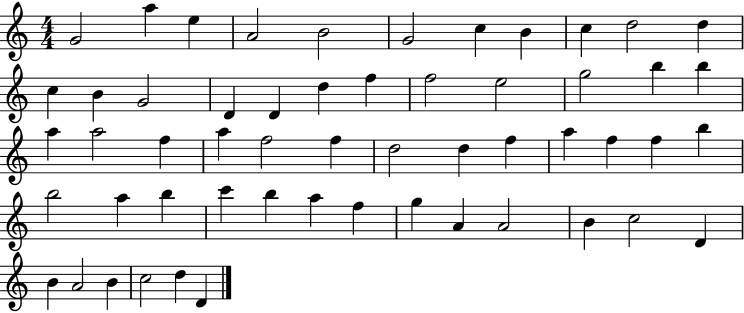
{
  \clef treble
  \numericTimeSignature
  \time 4/4
  \key c \major
  g'2 a''4 e''4 | a'2 b'2 | g'2 c''4 b'4 | c''4 d''2 d''4 | \break c''4 b'4 g'2 | d'4 d'4 d''4 f''4 | f''2 e''2 | g''2 b''4 b''4 | \break a''4 a''2 f''4 | a''4 f''2 f''4 | d''2 d''4 f''4 | a''4 f''4 f''4 b''4 | \break b''2 a''4 b''4 | c'''4 b''4 a''4 f''4 | g''4 a'4 a'2 | b'4 c''2 d'4 | \break b'4 a'2 b'4 | c''2 d''4 d'4 | \bar "|."
}